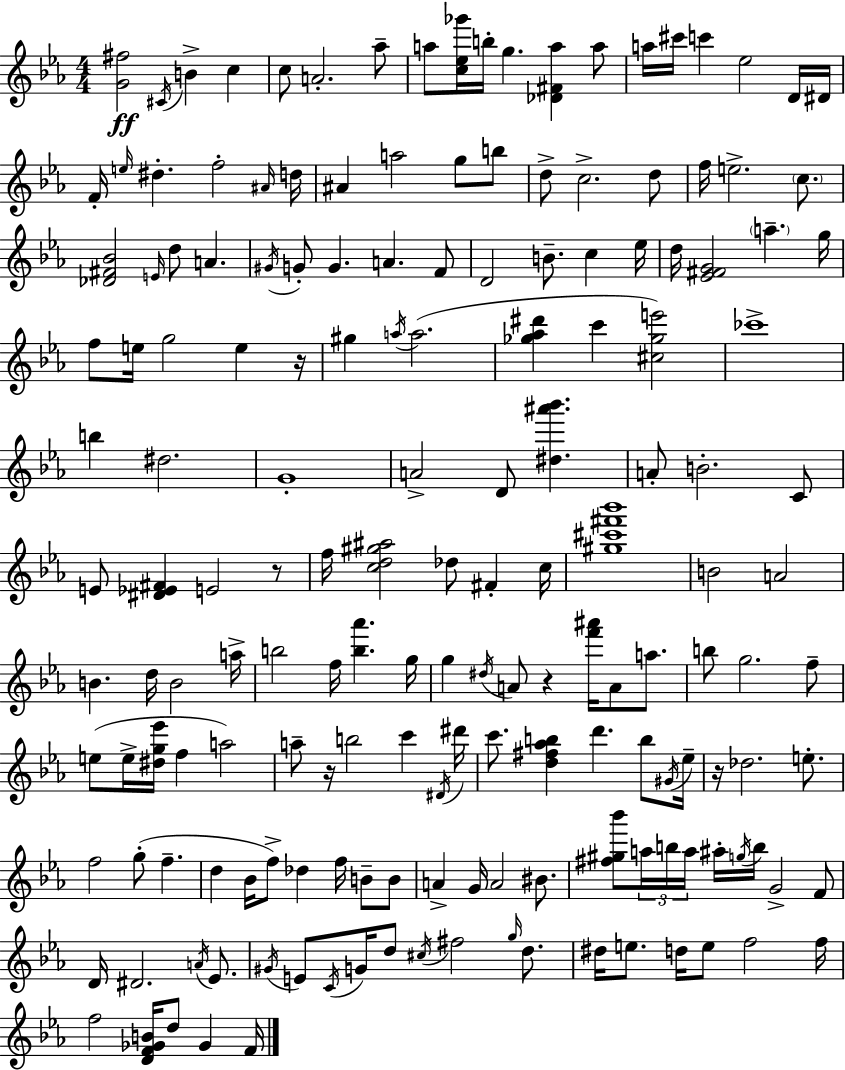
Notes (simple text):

[G4,F#5]/h {C#4/s} B4/q C5/q C5/e A4/h. Ab5/e A5/e [C5,Eb5,Gb6]/s B5/s G5/q. [Db4,F#4,A5]/q A5/e A5/s C#6/s C6/q Eb5/h D4/s D#4/s F4/s {E5/s} D#5/q. F5/h {A#4/s} D5/s A#4/q A5/h G5/e B5/e D5/e C5/h. D5/e F5/s E5/h. C5/e. [Db4,F#4,Bb4]/h {E4/s} D5/e A4/q. {G#4/s} G4/e G4/q. A4/q. F4/e D4/h B4/e. C5/q Eb5/s D5/s [Eb4,F#4,G4]/h A5/q. G5/s F5/e E5/s G5/h E5/q R/s G#5/q {A5/s} A5/h. [Gb5,Ab5,D#6]/q C6/q [C#5,Gb5,E6]/h Cb6/w B5/q D#5/h. G4/w A4/h D4/e [D#5,A#6,Bb6]/q. A4/e B4/h. C4/e E4/e [D#4,Eb4,F#4]/q E4/h R/e F5/s [C5,D5,G#5,A#5]/h Db5/e F#4/q C5/s [G#5,C#6,F#6,Bb6]/w B4/h A4/h B4/q. D5/s B4/h A5/s B5/h F5/s [B5,Ab6]/q. G5/s G5/q {D#5/s} A4/e R/q [F6,A#6]/s A4/e A5/e. B5/e G5/h. F5/e E5/e E5/s [D#5,G5,Eb6]/s F5/q A5/h A5/e R/s B5/h C6/q {D#4/s} D#6/s C6/e. [D5,F#5,Ab5,B5]/q D6/q. B5/e {G#4/s} Eb5/s R/s Db5/h. E5/e. F5/h G5/e F5/q. D5/q Bb4/s F5/e Db5/q F5/s B4/e B4/e A4/q G4/s A4/h B#4/e. [F#5,G#5,Bb6]/e 3(A5/s B5/s A5/s) A#5/s {G5/s} B5/s G4/h F4/e D4/s D#4/h. {A4/s} Eb4/e. {G#4/s} E4/e {C4/s} G4/s D5/e {C#5/s} F#5/h {G5/s} D5/e. D#5/s E5/e. D5/s E5/e F5/h F5/s F5/h [D4,F4,Gb4,B4]/s D5/e Gb4/q F4/s